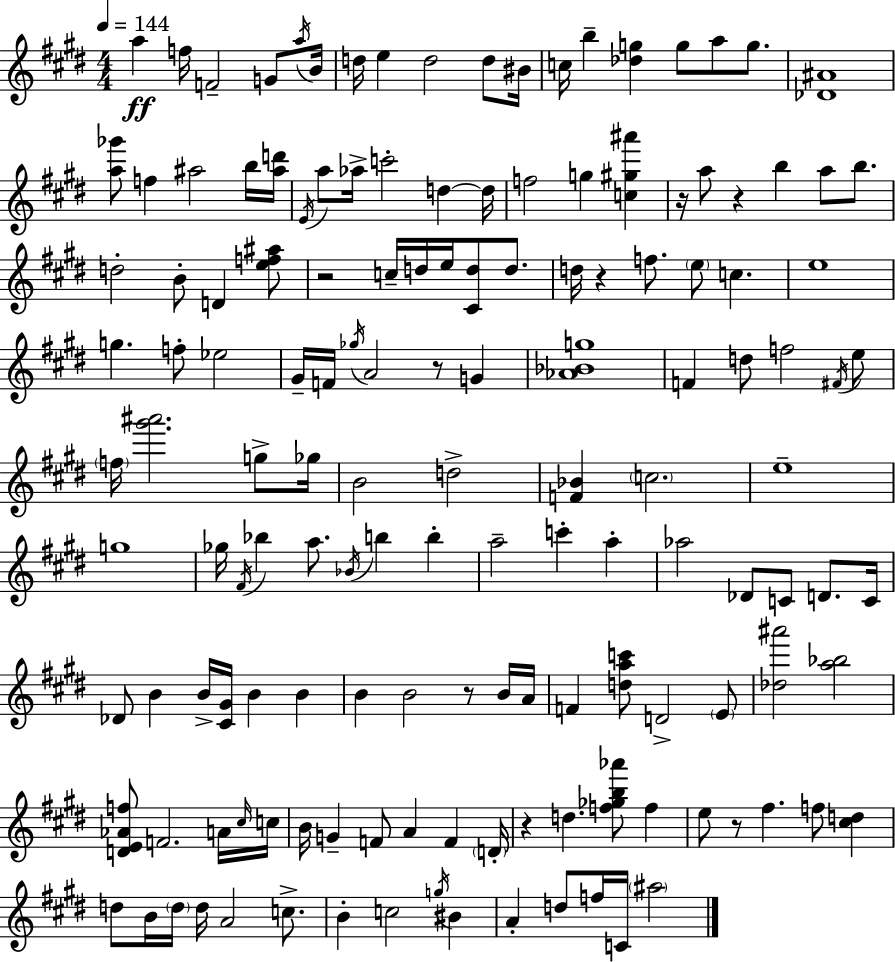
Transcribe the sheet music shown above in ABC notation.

X:1
T:
M:4/4
L:1/8
Q:1/4=144
K:E
!ff!a2 =f/2 !tenuto!=F4 =G {/a/2} B/2 | =d/2 e2 =d4 =d ^B/2 | =c/2 !tenuto!b2 [_d=g]2 =g a =g3/2 | [_D^A]8 |
[a_g'] =f2 ^a4 b/2 [^a=d']/2 | {/E/2} a !accent!_a/2 .=c'4 =d2- =d/2 | =f4 =g2 [=c^g^a']2 | z/2 a z2 b2 a b3/2 |
.=d4 .B =D2 [e=f^a] | z4 !tenuto!=c/2 =d/2 e/2 [^C=d] =d3/2 | =d/2 z2 =f3/2 e =c3 | e8 |
=g3 .=f _e4 | !tenuto!G/2 =F/2 {/_g/2} A4 z =G2 | [_A_B=g]8 | =F2 =d =f4 {/^F/2} e |
=f/2 [g'^a']6 !accent!=g _g/2 | B4 !accent!=d4 | [=F_B]2 =c6 | !tenuto!e8 |
=g8 | _g/2 {/F/2} _b2 a3/2 {/_B/2} =b2 .=b2 | !tenuto!a4 .=c'2 .a2 | _a4 _D =C =D3/2 =C/2 |
_D B2 !accent!B/2 [CG]/2 B2 B2 | B2 B4 z B/2 A/2 | =F2 [=da=c'] !accent!=D4 E | [_d^a']4 [=a_b]4 |
[=DE_A=f] =F6 =A/2 {c/2} =c/2 | B/2 !tenuto!=G2 =F A2 =F2 .=D/2 | z2 =d3 [=f_gb_a'] =f2 | e z f3 =f [c=d]2 |
=d B/2 =d/2 =d/2 A4 !accent!=c3/2 | .B2 =c4 {/=g/2} ^B2 | .A2 =d =f/2 =C/2 ^a4 |]